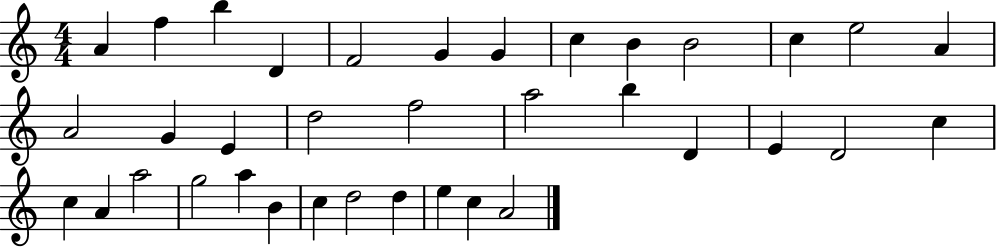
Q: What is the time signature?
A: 4/4